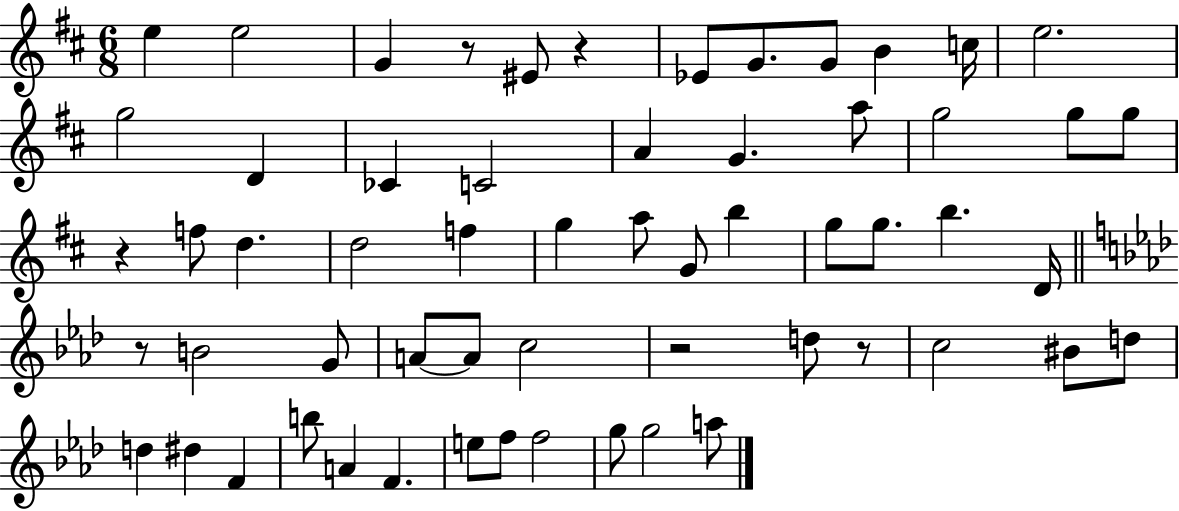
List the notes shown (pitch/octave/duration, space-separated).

E5/q E5/h G4/q R/e E#4/e R/q Eb4/e G4/e. G4/e B4/q C5/s E5/h. G5/h D4/q Cb4/q C4/h A4/q G4/q. A5/e G5/h G5/e G5/e R/q F5/e D5/q. D5/h F5/q G5/q A5/e G4/e B5/q G5/e G5/e. B5/q. D4/s R/e B4/h G4/e A4/e A4/e C5/h R/h D5/e R/e C5/h B#4/e D5/e D5/q D#5/q F4/q B5/e A4/q F4/q. E5/e F5/e F5/h G5/e G5/h A5/e